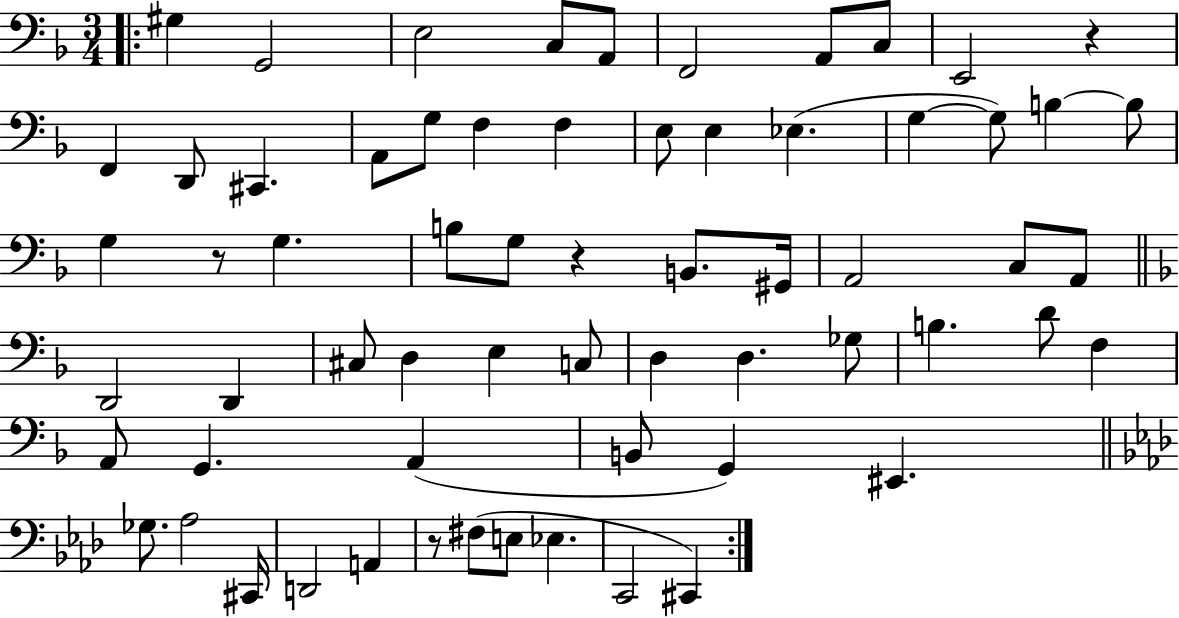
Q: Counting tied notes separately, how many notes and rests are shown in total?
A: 64